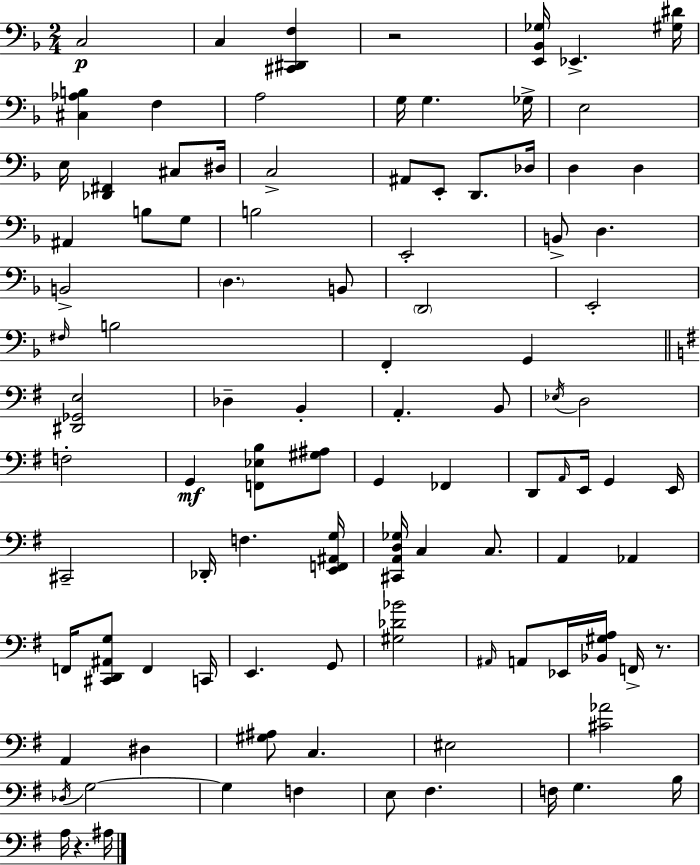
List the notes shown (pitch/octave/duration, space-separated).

C3/h C3/q [C#2,D#2,F3]/q R/h [E2,Bb2,Gb3]/s Eb2/q. [G#3,D#4]/s [C#3,Ab3,B3]/q F3/q A3/h G3/s G3/q. Gb3/s E3/h E3/s [Db2,F#2]/q C#3/e D#3/s C3/h A#2/e E2/e D2/e. Db3/s D3/q D3/q A#2/q B3/e G3/e B3/h E2/h B2/e D3/q. B2/h D3/q. B2/e D2/h E2/h {F#3/s} B3/h F2/q G2/q [D#2,Gb2,E3]/h Db3/q B2/q A2/q. B2/e {Eb3/s} D3/h F3/h G2/q [F2,Eb3,B3]/e [G#3,A#3]/e G2/q Fb2/q D2/e {A2/s} E2/s G2/q E2/s C#2/h Db2/s F3/q. [E2,F2,A#2,G3]/s [C#2,A2,D3,Gb3]/s C3/q C3/e. A2/q Ab2/q F2/s [C#2,D2,A#2,G3]/e F2/q C2/s E2/q. G2/e [G#3,Db4,Bb4]/h {A#2/s} A2/e Eb2/s [Bb2,G#3,A3]/s F2/s R/e. A2/q D#3/q [G#3,A#3]/e C3/q. E#3/h [C#4,Ab4]/h {Db3/s} G3/h G3/q F3/q E3/e F#3/q. F3/s G3/q. B3/s A3/s R/q. A#3/s